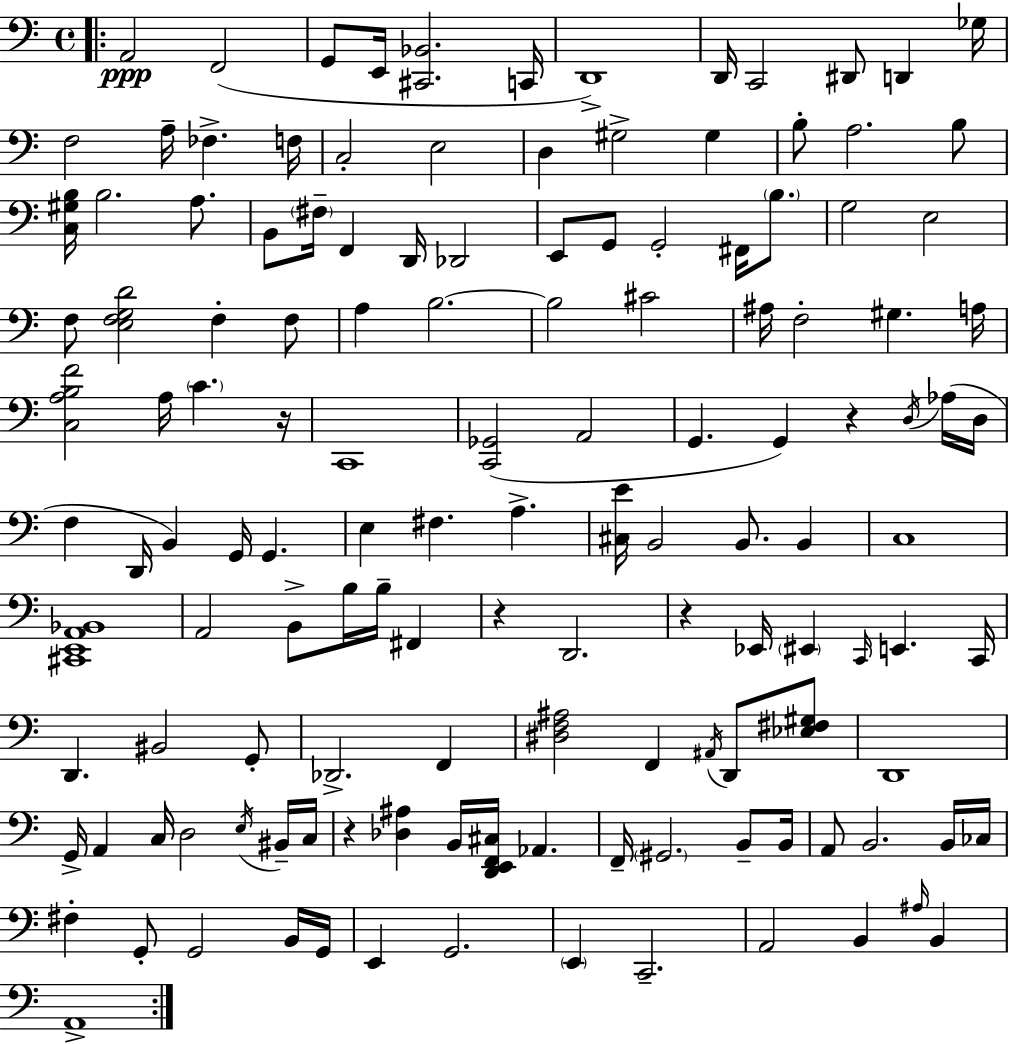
{
  \clef bass
  \time 4/4
  \defaultTimeSignature
  \key a \minor
  \repeat volta 2 { \bar ".|:" a,2\ppp f,2( | g,8 e,16 <cis, bes,>2. c,16 | d,1->) | d,16 c,2 dis,8 d,4 ges16 | \break f2 a16-- fes4.-> f16 | c2-. e2 | d4 gis2-> gis4 | b8-. a2. b8 | \break <c gis b>16 b2. a8. | b,8 \parenthesize fis16-- f,4 d,16 des,2 | e,8 g,8 g,2-. fis,16 \parenthesize b8. | g2 e2 | \break f8 <e f g d'>2 f4-. f8 | a4 b2.~ | b2 cis'2 | ais16 f2-. gis4. a16 | \break <c a b f'>2 a16 \parenthesize c'4. r16 | c,1 | <c, ges,>2( a,2 | g,4. g,4) r4 \acciaccatura { d16 }( aes16 d16 | \break f4 d,16 b,4) g,16 g,4. | e4 fis4. a4.-> | <cis e'>16 b,2 b,8. b,4 | c1 | \break <cis, e, a, bes,>1 | a,2 b,8-> b16 b16-- fis,4 | r4 d,2. | r4 ees,16 \parenthesize eis,4 \grace { c,16 } e,4. c,16 | \break d,4. bis,2 g,8-. | des,2.-> f,4 | <dis f ais>2 f,4 \acciaccatura { ais,16 } d,8 <ees fis gis>8 | d,1 | \break g,16-> a,4 c16 d2 \acciaccatura { e16 } bis,16-- c16 | r4 <des ais>4 b,16 <d, e, f, cis>16 aes,4. | f,16-- \parenthesize gis,2. b,8-- b,16 | a,8 b,2. b,16 ces16 | \break fis4-. g,8-. g,2 b,16 g,16 | e,4 g,2. | \parenthesize e,4 c,2.-- | a,2 b,4 \grace { ais16 } b,4 | \break a,1-> | }
}